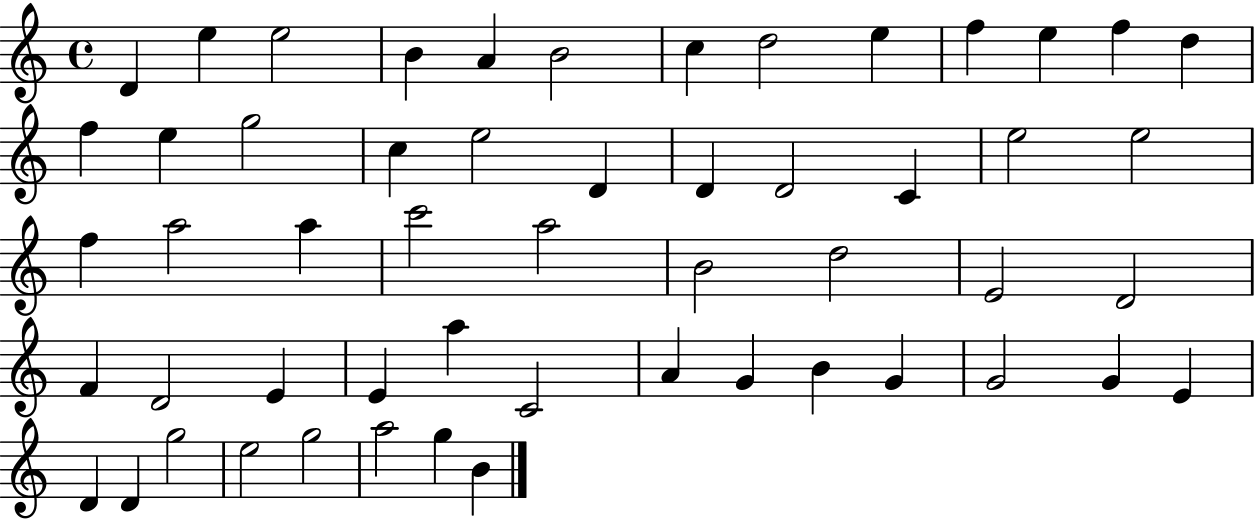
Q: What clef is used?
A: treble